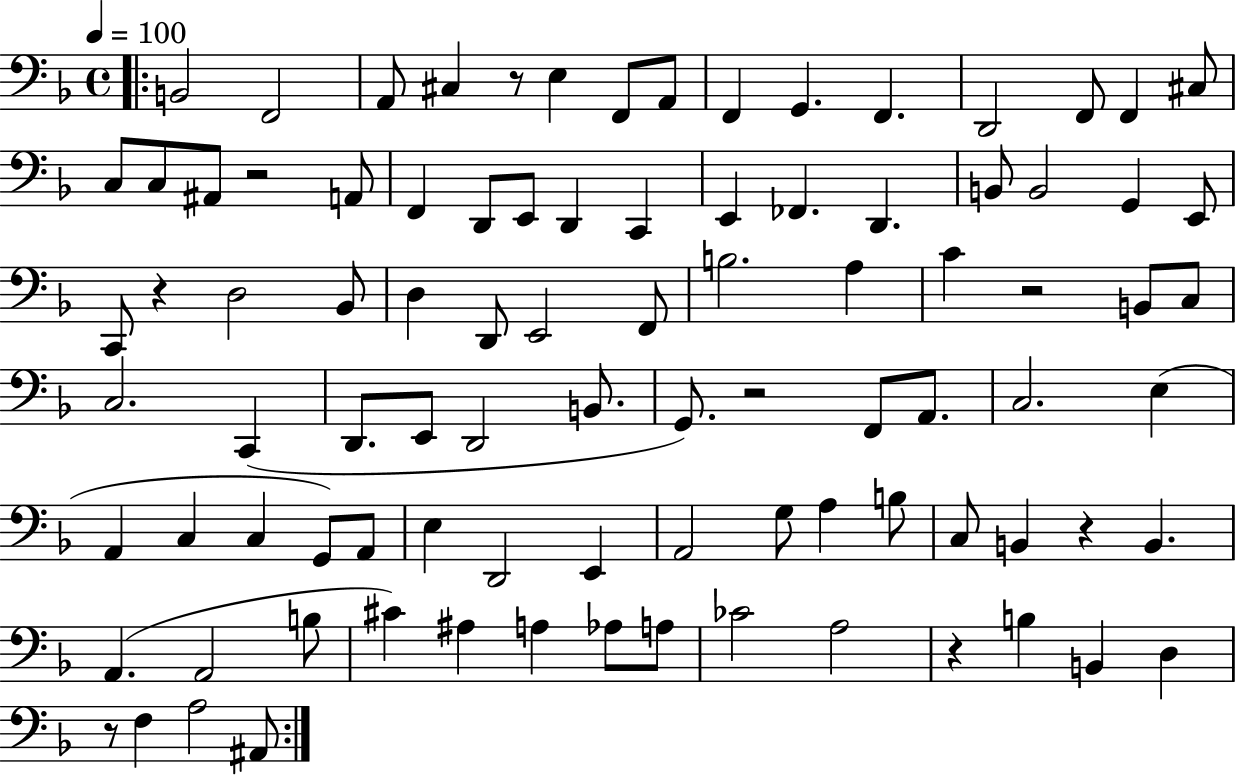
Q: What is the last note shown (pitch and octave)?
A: A#2